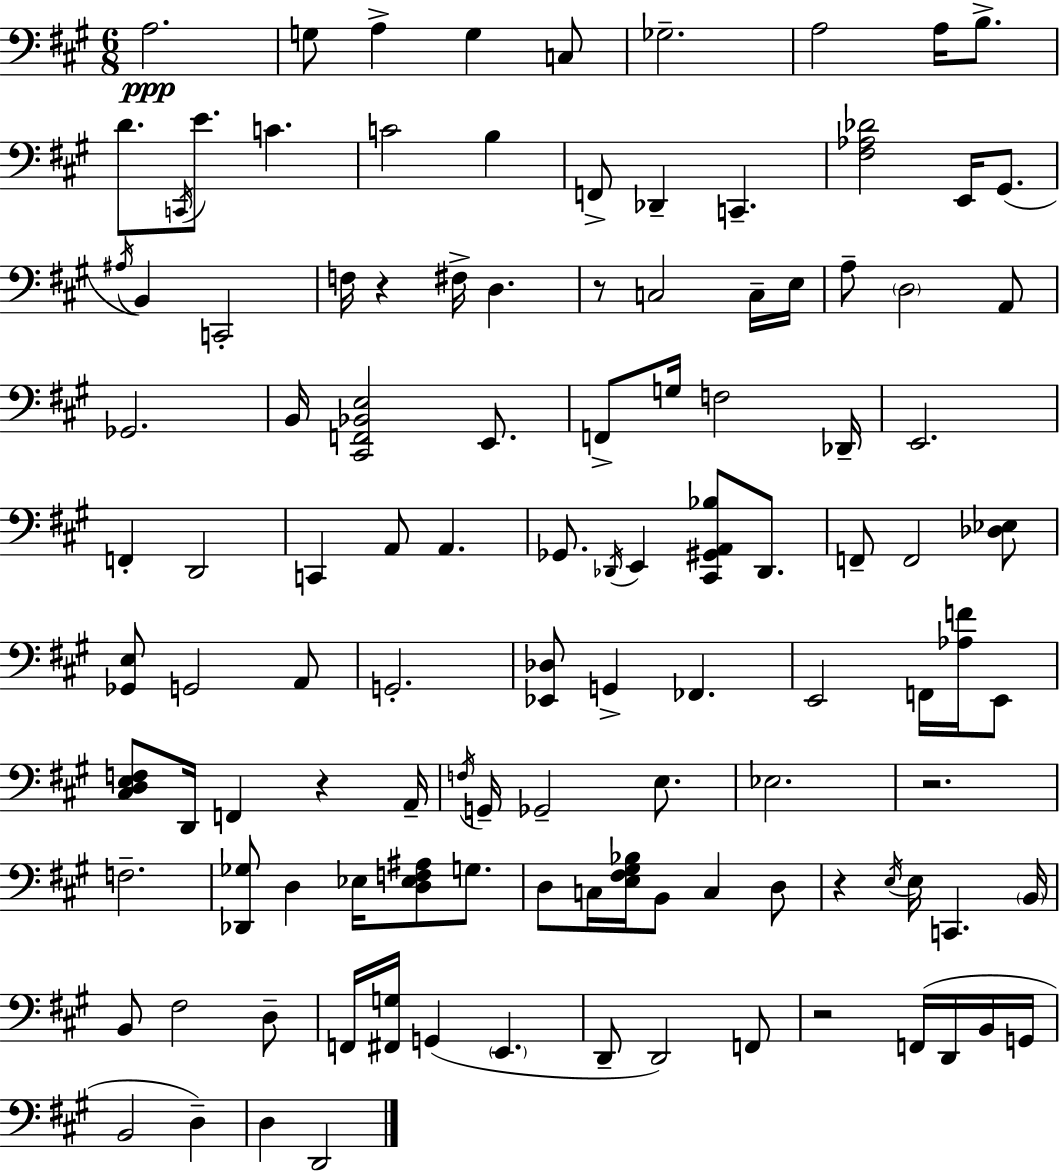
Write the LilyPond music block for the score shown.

{
  \clef bass
  \numericTimeSignature
  \time 6/8
  \key a \major
  a2.\ppp | g8 a4-> g4 c8 | ges2.-- | a2 a16 b8.-> | \break d'8. \acciaccatura { c,16 } e'8. c'4. | c'2 b4 | f,8-> des,4-- c,4.-- | <fis aes des'>2 e,16 gis,8.( | \break \acciaccatura { ais16 } b,4) c,2-. | f16 r4 fis16-> d4. | r8 c2 c16-- e16 | a8-- \parenthesize d2 a,8 | \break ges,2. | b,16 <cis, f, bes, e>2 e,8. | f,8-> g16 f2 des,16-- | e,2. | \break f,4-. d,2 | c,4 a,8 a,4. | ges,8. \acciaccatura { des,16 } e,4 <cis, gis, a, bes>8 des,8. | f,8-- f,2 <des ees>8 | \break <ges, e>8 g,2 a,8 | g,2.-. | <ees, des>8 g,4-> fes,4. | e,2 f,16 <aes f'>16 e,8 | \break <cis d e f>8 d,16 f,4 r4 a,16-- | \acciaccatura { f16 } g,16-- ges,2-- e8. | ees2. | r2. | \break f2.-- | <des, ges>8 d4 ees16 <d ees f ais>8 g8. | d8 c16 <e fis gis bes>16 b,8 c4 d8 | r4 \acciaccatura { e16 } e16 c,4. \parenthesize b,16 | \break b,8 fis2 d8-- | f,16 <fis, g>16 g,4( \parenthesize e,4. | d,8-- d,2) f,8 | r2 f,16( d,16 b,16 g,16 | \break b,2 d4--) | d4 d,2 | \bar "|."
}